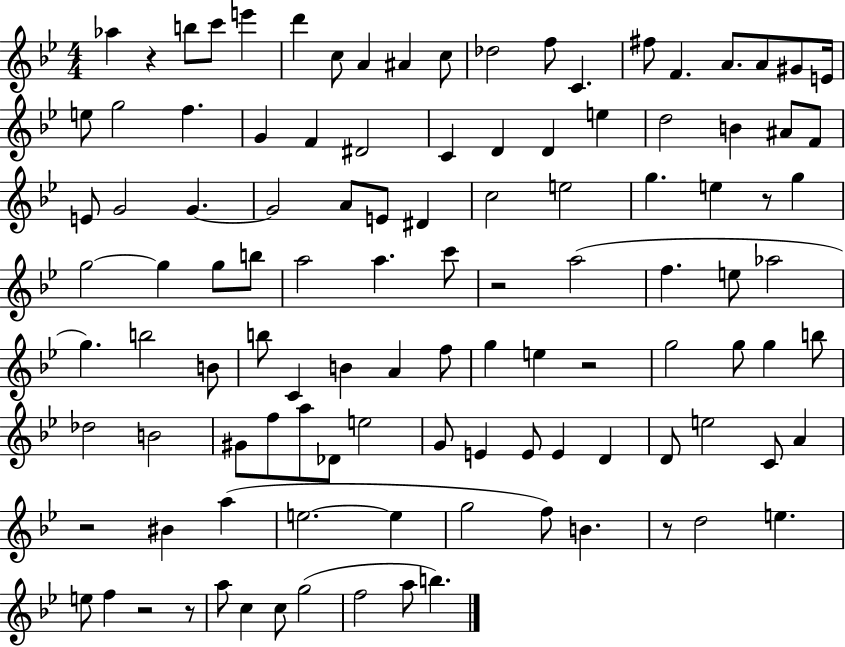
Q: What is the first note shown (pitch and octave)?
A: Ab5